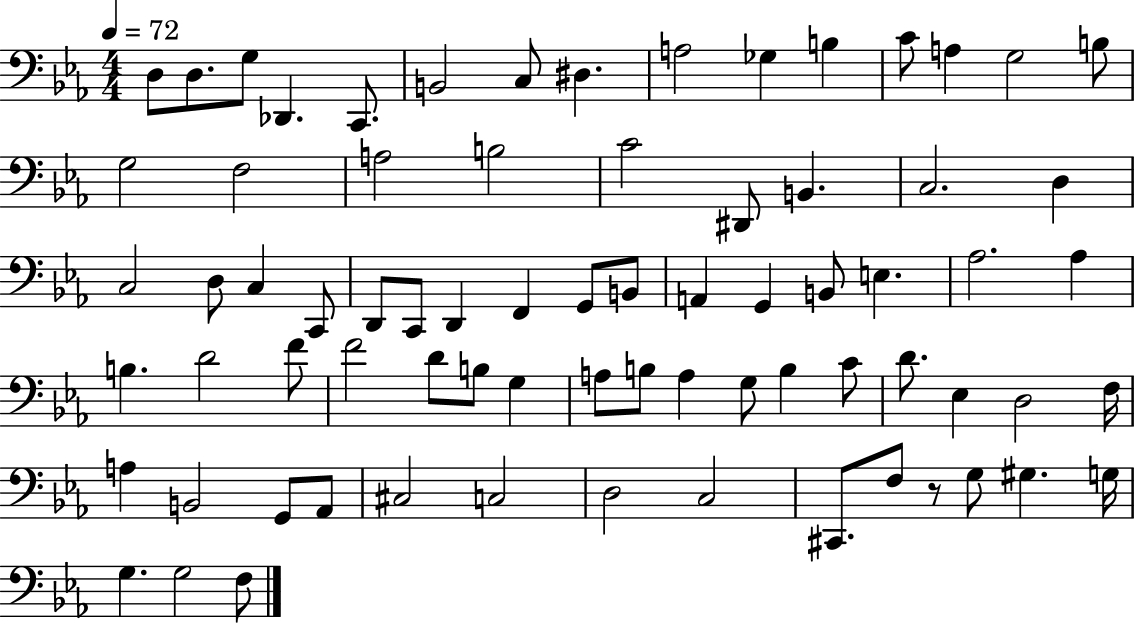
{
  \clef bass
  \numericTimeSignature
  \time 4/4
  \key ees \major
  \tempo 4 = 72
  d8 d8. g8 des,4. c,8. | b,2 c8 dis4. | a2 ges4 b4 | c'8 a4 g2 b8 | \break g2 f2 | a2 b2 | c'2 dis,8 b,4. | c2. d4 | \break c2 d8 c4 c,8 | d,8 c,8 d,4 f,4 g,8 b,8 | a,4 g,4 b,8 e4. | aes2. aes4 | \break b4. d'2 f'8 | f'2 d'8 b8 g4 | a8 b8 a4 g8 b4 c'8 | d'8. ees4 d2 f16 | \break a4 b,2 g,8 aes,8 | cis2 c2 | d2 c2 | cis,8. f8 r8 g8 gis4. g16 | \break g4. g2 f8 | \bar "|."
}